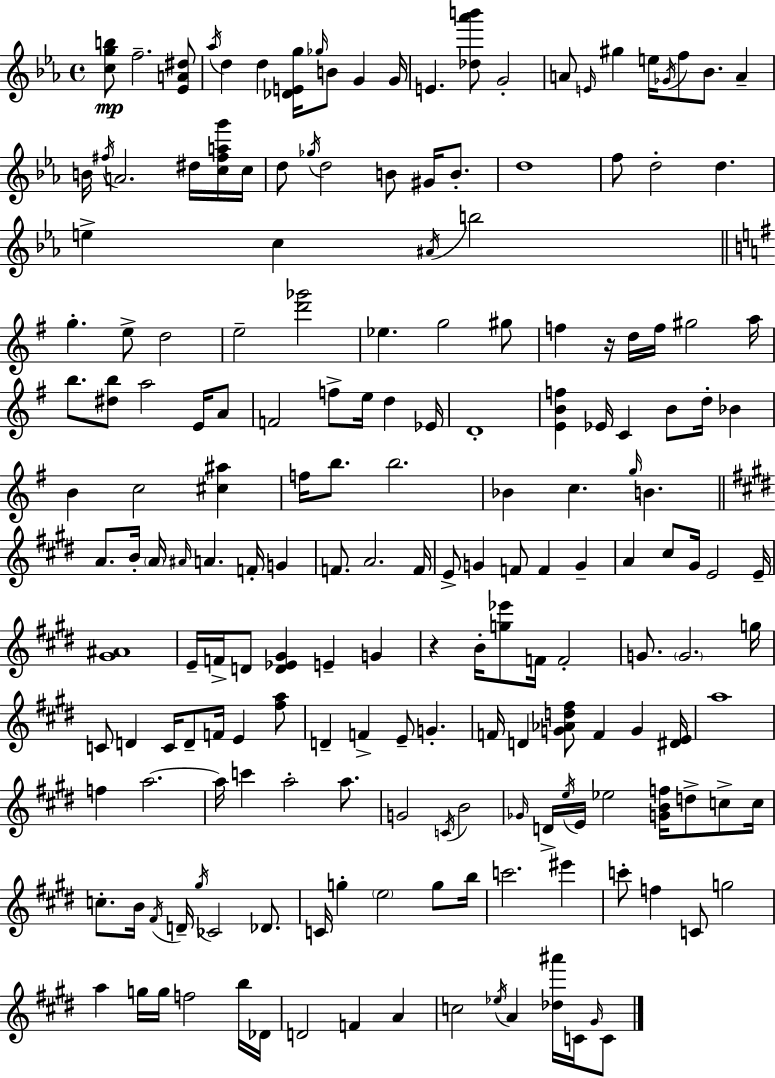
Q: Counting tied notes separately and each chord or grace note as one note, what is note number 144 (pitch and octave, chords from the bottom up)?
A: Gb4